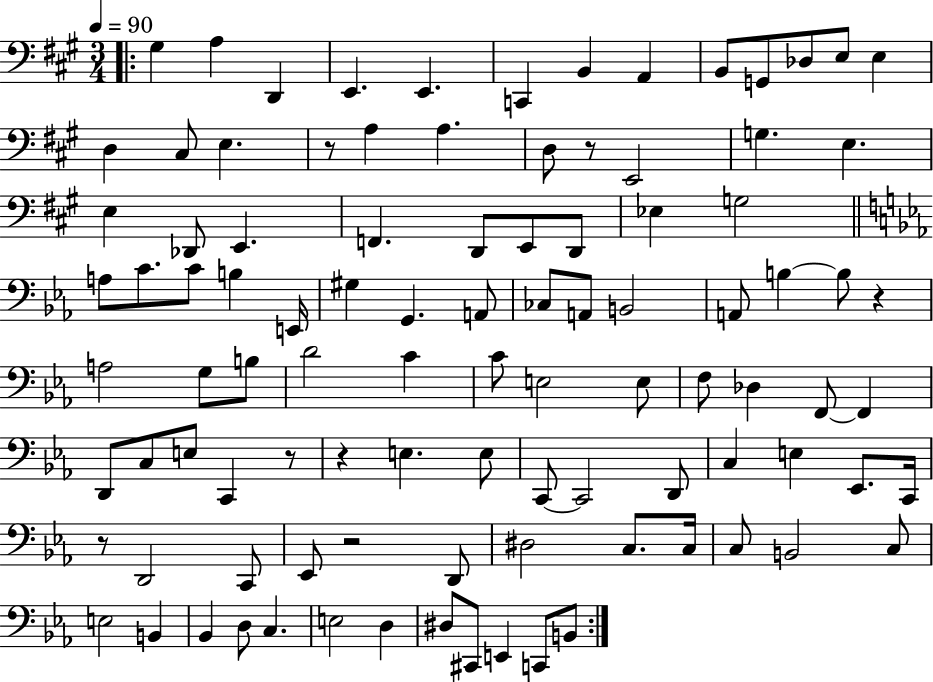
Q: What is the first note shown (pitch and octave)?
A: G#3